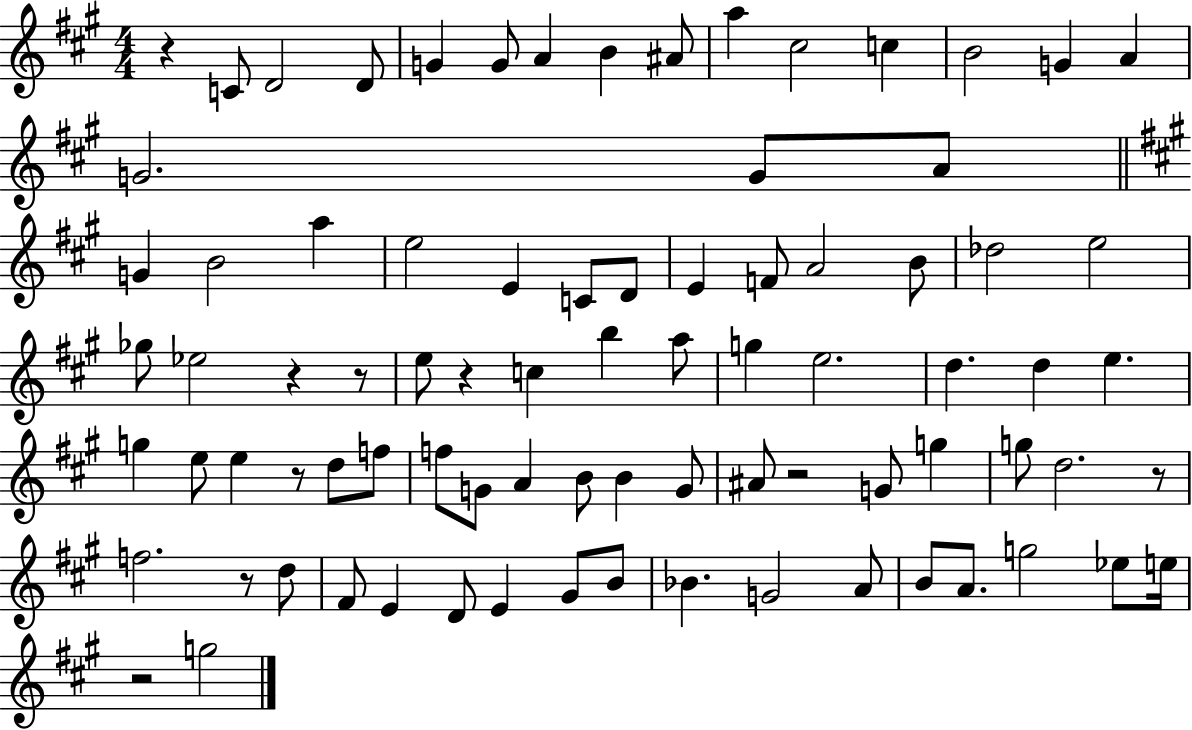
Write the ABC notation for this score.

X:1
T:
M:4/4
L:1/8
K:A
z2 =C D4 D | =G2 =G A2 B2 ^A | a2 c4 =c2 | B4 =G2 A2 |
=G6 =G A ||
K:A
=G2 B4 a2 | e4 E2 =C D | E2 =F A4 B | _d4 e4 |
_g _e4 z2 z | e z2 =c2 b2 a | =g2 e6 | d3 d2 e3 |
=g2 e e2 z d =f | =f =G A2 B B2 =G | ^A z4 =G =g2 | =g d6 z |
=f6 z d | F E2 D E2 G B | _B3 =G4 A | B A3/2 =g4 _e =e/2 |
z4 =g4 |]